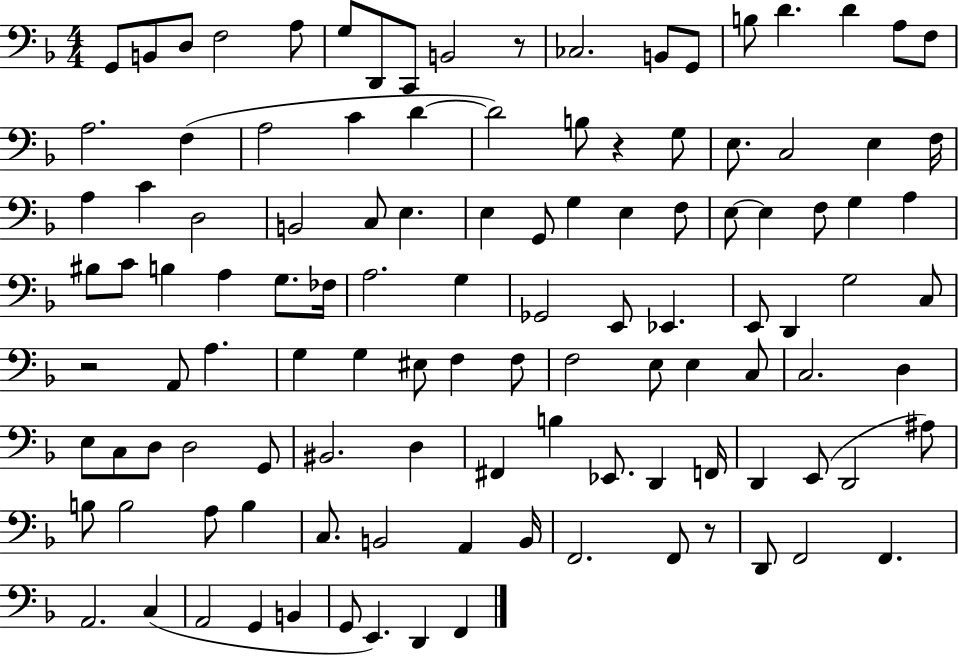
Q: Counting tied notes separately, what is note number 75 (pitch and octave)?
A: C3